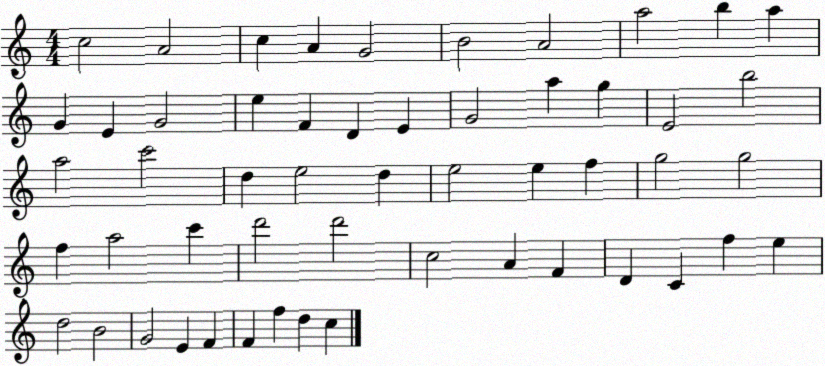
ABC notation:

X:1
T:
M:4/4
L:1/8
K:C
c4 A4 | c2 A2 G4 | B4 A4 | a4 b2 a2 |
G2 E2 G4 | e2 F2 D2 E2 | G4 a2 g2 | E4 b4 |
a4 c'4 | d2 e4 d2 | e4 e2 f2 | g4 g4 |
f2 a4 c'2 | d'4 d'4 | c4 A2 F2 | D2 C2 f2 e2 |
d4 B4 | G4 E2 F2 | F2 f2 d2 c2 |]